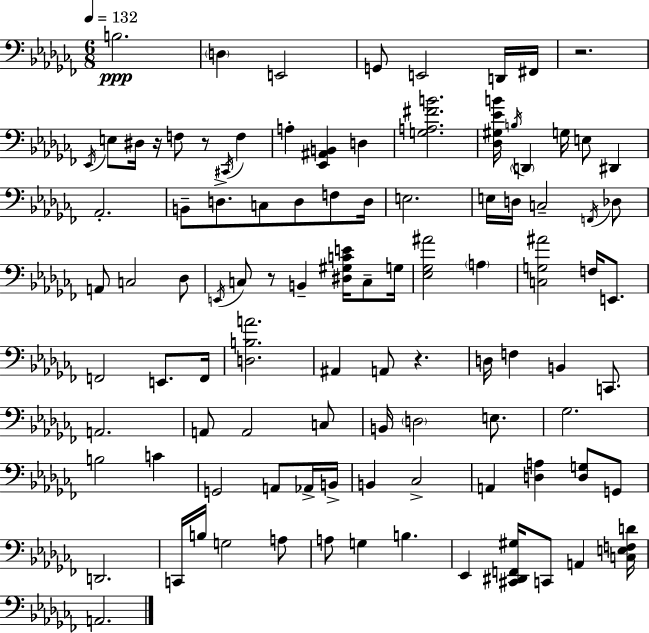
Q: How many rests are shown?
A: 5